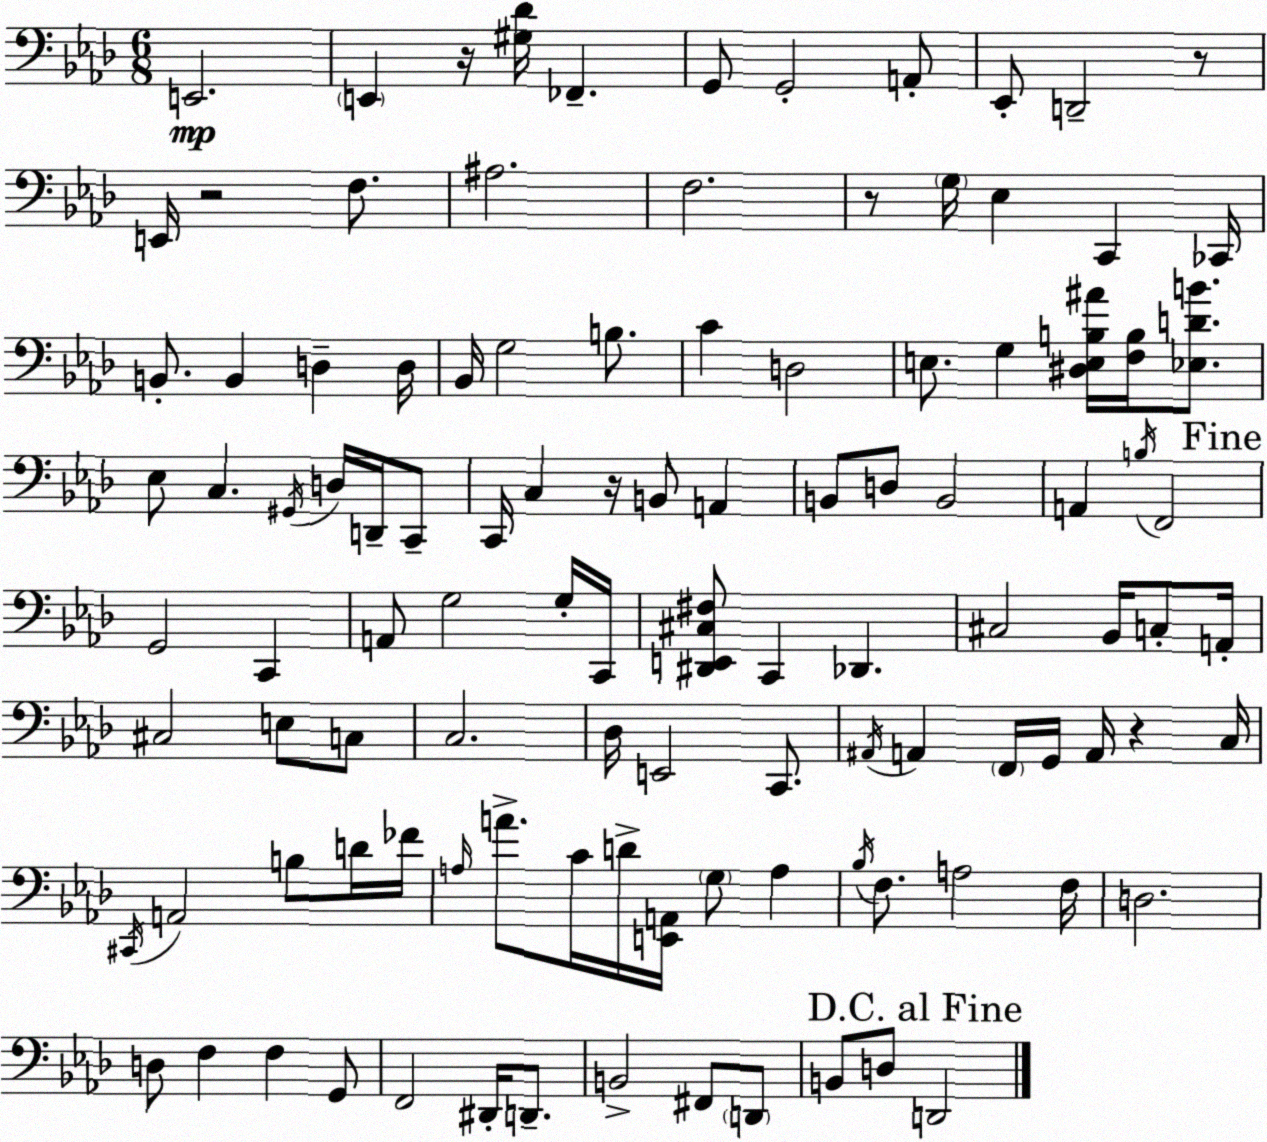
X:1
T:
M:6/8
L:1/8
K:Ab clef=bass
!mp!=E,,6 | =E,,2 z/2 [^G,D]/2 !tenuto!_F,,3 | G,, .G,,4 .=A,, | .E,, !tenuto!=D,,4 z |
=E,,/2 z4 F,3/2 | ^A,6 | F,6 | z G,/2 E,2 C,,2 _C,,/2 |
.=B,,3/2 =B,,2 !tenuto!=D,2 =D,/2 | B,,/2 G,4 =B,3/2 | C2 =D,4 | =E,3/2 G,2 [^D,=E,=B,^A]/2 [F,=B,]/2 [_E,=D=B]3/2 |
E, C,3 {/^G,,/2} =D,/2 !tenuto!=D,,/2 !tenuto!C,, | C,,/2 C,2 z/2 =B,, =A,,2 | =B,, =D, =B,,4 | =A,,2 {/=B,/2} F,,4 "^Fine"|
G,,4 C,,2 | =A,, G,4 .G,/2 C,,/2 | [^D,,=E,,^C,^F,] =C,,2 _D,,3 | ^C,4 B,,/2 .=C, .=A,,/2 |
^C,4 =E, =C, | C,6 | D,/2 =E,,4 C,,3/2 | {/^A,,/2} =A,,2 F,,/2 G,,/2 =A,,/2 z2 C,/2 |
{/^C,,/2} =A,,4 =B, =D/2 _F/2 | {=A,/2} !accent!=A3/2 C/2 !accent!=D/2 [=E,,=A,,]/2 G, =A,2 | {/B,/2} F,3/2 =A,4 F,/2 | =D,6 |
=D, F,2 F,2 G,, | F,,4 .^D,,/2 !tenuto!=D,,3/2 | !accent!=B,,4 ^F,, =D,, | =B,, =D, =D,,4 "^D.C. al Fine"|]